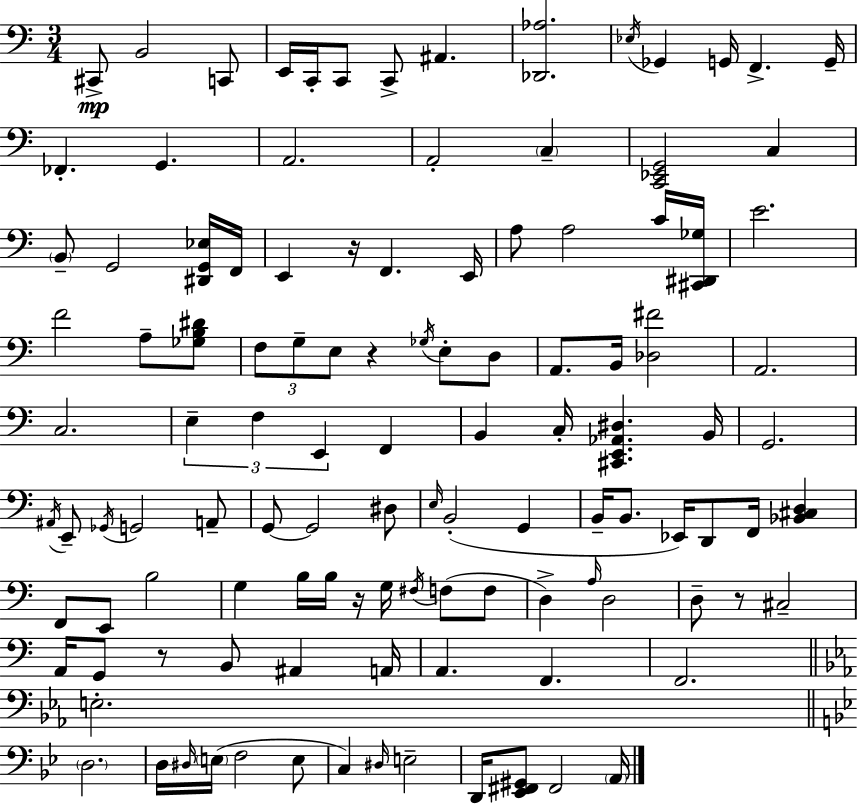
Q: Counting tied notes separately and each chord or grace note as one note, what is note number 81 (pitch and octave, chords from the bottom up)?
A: F#3